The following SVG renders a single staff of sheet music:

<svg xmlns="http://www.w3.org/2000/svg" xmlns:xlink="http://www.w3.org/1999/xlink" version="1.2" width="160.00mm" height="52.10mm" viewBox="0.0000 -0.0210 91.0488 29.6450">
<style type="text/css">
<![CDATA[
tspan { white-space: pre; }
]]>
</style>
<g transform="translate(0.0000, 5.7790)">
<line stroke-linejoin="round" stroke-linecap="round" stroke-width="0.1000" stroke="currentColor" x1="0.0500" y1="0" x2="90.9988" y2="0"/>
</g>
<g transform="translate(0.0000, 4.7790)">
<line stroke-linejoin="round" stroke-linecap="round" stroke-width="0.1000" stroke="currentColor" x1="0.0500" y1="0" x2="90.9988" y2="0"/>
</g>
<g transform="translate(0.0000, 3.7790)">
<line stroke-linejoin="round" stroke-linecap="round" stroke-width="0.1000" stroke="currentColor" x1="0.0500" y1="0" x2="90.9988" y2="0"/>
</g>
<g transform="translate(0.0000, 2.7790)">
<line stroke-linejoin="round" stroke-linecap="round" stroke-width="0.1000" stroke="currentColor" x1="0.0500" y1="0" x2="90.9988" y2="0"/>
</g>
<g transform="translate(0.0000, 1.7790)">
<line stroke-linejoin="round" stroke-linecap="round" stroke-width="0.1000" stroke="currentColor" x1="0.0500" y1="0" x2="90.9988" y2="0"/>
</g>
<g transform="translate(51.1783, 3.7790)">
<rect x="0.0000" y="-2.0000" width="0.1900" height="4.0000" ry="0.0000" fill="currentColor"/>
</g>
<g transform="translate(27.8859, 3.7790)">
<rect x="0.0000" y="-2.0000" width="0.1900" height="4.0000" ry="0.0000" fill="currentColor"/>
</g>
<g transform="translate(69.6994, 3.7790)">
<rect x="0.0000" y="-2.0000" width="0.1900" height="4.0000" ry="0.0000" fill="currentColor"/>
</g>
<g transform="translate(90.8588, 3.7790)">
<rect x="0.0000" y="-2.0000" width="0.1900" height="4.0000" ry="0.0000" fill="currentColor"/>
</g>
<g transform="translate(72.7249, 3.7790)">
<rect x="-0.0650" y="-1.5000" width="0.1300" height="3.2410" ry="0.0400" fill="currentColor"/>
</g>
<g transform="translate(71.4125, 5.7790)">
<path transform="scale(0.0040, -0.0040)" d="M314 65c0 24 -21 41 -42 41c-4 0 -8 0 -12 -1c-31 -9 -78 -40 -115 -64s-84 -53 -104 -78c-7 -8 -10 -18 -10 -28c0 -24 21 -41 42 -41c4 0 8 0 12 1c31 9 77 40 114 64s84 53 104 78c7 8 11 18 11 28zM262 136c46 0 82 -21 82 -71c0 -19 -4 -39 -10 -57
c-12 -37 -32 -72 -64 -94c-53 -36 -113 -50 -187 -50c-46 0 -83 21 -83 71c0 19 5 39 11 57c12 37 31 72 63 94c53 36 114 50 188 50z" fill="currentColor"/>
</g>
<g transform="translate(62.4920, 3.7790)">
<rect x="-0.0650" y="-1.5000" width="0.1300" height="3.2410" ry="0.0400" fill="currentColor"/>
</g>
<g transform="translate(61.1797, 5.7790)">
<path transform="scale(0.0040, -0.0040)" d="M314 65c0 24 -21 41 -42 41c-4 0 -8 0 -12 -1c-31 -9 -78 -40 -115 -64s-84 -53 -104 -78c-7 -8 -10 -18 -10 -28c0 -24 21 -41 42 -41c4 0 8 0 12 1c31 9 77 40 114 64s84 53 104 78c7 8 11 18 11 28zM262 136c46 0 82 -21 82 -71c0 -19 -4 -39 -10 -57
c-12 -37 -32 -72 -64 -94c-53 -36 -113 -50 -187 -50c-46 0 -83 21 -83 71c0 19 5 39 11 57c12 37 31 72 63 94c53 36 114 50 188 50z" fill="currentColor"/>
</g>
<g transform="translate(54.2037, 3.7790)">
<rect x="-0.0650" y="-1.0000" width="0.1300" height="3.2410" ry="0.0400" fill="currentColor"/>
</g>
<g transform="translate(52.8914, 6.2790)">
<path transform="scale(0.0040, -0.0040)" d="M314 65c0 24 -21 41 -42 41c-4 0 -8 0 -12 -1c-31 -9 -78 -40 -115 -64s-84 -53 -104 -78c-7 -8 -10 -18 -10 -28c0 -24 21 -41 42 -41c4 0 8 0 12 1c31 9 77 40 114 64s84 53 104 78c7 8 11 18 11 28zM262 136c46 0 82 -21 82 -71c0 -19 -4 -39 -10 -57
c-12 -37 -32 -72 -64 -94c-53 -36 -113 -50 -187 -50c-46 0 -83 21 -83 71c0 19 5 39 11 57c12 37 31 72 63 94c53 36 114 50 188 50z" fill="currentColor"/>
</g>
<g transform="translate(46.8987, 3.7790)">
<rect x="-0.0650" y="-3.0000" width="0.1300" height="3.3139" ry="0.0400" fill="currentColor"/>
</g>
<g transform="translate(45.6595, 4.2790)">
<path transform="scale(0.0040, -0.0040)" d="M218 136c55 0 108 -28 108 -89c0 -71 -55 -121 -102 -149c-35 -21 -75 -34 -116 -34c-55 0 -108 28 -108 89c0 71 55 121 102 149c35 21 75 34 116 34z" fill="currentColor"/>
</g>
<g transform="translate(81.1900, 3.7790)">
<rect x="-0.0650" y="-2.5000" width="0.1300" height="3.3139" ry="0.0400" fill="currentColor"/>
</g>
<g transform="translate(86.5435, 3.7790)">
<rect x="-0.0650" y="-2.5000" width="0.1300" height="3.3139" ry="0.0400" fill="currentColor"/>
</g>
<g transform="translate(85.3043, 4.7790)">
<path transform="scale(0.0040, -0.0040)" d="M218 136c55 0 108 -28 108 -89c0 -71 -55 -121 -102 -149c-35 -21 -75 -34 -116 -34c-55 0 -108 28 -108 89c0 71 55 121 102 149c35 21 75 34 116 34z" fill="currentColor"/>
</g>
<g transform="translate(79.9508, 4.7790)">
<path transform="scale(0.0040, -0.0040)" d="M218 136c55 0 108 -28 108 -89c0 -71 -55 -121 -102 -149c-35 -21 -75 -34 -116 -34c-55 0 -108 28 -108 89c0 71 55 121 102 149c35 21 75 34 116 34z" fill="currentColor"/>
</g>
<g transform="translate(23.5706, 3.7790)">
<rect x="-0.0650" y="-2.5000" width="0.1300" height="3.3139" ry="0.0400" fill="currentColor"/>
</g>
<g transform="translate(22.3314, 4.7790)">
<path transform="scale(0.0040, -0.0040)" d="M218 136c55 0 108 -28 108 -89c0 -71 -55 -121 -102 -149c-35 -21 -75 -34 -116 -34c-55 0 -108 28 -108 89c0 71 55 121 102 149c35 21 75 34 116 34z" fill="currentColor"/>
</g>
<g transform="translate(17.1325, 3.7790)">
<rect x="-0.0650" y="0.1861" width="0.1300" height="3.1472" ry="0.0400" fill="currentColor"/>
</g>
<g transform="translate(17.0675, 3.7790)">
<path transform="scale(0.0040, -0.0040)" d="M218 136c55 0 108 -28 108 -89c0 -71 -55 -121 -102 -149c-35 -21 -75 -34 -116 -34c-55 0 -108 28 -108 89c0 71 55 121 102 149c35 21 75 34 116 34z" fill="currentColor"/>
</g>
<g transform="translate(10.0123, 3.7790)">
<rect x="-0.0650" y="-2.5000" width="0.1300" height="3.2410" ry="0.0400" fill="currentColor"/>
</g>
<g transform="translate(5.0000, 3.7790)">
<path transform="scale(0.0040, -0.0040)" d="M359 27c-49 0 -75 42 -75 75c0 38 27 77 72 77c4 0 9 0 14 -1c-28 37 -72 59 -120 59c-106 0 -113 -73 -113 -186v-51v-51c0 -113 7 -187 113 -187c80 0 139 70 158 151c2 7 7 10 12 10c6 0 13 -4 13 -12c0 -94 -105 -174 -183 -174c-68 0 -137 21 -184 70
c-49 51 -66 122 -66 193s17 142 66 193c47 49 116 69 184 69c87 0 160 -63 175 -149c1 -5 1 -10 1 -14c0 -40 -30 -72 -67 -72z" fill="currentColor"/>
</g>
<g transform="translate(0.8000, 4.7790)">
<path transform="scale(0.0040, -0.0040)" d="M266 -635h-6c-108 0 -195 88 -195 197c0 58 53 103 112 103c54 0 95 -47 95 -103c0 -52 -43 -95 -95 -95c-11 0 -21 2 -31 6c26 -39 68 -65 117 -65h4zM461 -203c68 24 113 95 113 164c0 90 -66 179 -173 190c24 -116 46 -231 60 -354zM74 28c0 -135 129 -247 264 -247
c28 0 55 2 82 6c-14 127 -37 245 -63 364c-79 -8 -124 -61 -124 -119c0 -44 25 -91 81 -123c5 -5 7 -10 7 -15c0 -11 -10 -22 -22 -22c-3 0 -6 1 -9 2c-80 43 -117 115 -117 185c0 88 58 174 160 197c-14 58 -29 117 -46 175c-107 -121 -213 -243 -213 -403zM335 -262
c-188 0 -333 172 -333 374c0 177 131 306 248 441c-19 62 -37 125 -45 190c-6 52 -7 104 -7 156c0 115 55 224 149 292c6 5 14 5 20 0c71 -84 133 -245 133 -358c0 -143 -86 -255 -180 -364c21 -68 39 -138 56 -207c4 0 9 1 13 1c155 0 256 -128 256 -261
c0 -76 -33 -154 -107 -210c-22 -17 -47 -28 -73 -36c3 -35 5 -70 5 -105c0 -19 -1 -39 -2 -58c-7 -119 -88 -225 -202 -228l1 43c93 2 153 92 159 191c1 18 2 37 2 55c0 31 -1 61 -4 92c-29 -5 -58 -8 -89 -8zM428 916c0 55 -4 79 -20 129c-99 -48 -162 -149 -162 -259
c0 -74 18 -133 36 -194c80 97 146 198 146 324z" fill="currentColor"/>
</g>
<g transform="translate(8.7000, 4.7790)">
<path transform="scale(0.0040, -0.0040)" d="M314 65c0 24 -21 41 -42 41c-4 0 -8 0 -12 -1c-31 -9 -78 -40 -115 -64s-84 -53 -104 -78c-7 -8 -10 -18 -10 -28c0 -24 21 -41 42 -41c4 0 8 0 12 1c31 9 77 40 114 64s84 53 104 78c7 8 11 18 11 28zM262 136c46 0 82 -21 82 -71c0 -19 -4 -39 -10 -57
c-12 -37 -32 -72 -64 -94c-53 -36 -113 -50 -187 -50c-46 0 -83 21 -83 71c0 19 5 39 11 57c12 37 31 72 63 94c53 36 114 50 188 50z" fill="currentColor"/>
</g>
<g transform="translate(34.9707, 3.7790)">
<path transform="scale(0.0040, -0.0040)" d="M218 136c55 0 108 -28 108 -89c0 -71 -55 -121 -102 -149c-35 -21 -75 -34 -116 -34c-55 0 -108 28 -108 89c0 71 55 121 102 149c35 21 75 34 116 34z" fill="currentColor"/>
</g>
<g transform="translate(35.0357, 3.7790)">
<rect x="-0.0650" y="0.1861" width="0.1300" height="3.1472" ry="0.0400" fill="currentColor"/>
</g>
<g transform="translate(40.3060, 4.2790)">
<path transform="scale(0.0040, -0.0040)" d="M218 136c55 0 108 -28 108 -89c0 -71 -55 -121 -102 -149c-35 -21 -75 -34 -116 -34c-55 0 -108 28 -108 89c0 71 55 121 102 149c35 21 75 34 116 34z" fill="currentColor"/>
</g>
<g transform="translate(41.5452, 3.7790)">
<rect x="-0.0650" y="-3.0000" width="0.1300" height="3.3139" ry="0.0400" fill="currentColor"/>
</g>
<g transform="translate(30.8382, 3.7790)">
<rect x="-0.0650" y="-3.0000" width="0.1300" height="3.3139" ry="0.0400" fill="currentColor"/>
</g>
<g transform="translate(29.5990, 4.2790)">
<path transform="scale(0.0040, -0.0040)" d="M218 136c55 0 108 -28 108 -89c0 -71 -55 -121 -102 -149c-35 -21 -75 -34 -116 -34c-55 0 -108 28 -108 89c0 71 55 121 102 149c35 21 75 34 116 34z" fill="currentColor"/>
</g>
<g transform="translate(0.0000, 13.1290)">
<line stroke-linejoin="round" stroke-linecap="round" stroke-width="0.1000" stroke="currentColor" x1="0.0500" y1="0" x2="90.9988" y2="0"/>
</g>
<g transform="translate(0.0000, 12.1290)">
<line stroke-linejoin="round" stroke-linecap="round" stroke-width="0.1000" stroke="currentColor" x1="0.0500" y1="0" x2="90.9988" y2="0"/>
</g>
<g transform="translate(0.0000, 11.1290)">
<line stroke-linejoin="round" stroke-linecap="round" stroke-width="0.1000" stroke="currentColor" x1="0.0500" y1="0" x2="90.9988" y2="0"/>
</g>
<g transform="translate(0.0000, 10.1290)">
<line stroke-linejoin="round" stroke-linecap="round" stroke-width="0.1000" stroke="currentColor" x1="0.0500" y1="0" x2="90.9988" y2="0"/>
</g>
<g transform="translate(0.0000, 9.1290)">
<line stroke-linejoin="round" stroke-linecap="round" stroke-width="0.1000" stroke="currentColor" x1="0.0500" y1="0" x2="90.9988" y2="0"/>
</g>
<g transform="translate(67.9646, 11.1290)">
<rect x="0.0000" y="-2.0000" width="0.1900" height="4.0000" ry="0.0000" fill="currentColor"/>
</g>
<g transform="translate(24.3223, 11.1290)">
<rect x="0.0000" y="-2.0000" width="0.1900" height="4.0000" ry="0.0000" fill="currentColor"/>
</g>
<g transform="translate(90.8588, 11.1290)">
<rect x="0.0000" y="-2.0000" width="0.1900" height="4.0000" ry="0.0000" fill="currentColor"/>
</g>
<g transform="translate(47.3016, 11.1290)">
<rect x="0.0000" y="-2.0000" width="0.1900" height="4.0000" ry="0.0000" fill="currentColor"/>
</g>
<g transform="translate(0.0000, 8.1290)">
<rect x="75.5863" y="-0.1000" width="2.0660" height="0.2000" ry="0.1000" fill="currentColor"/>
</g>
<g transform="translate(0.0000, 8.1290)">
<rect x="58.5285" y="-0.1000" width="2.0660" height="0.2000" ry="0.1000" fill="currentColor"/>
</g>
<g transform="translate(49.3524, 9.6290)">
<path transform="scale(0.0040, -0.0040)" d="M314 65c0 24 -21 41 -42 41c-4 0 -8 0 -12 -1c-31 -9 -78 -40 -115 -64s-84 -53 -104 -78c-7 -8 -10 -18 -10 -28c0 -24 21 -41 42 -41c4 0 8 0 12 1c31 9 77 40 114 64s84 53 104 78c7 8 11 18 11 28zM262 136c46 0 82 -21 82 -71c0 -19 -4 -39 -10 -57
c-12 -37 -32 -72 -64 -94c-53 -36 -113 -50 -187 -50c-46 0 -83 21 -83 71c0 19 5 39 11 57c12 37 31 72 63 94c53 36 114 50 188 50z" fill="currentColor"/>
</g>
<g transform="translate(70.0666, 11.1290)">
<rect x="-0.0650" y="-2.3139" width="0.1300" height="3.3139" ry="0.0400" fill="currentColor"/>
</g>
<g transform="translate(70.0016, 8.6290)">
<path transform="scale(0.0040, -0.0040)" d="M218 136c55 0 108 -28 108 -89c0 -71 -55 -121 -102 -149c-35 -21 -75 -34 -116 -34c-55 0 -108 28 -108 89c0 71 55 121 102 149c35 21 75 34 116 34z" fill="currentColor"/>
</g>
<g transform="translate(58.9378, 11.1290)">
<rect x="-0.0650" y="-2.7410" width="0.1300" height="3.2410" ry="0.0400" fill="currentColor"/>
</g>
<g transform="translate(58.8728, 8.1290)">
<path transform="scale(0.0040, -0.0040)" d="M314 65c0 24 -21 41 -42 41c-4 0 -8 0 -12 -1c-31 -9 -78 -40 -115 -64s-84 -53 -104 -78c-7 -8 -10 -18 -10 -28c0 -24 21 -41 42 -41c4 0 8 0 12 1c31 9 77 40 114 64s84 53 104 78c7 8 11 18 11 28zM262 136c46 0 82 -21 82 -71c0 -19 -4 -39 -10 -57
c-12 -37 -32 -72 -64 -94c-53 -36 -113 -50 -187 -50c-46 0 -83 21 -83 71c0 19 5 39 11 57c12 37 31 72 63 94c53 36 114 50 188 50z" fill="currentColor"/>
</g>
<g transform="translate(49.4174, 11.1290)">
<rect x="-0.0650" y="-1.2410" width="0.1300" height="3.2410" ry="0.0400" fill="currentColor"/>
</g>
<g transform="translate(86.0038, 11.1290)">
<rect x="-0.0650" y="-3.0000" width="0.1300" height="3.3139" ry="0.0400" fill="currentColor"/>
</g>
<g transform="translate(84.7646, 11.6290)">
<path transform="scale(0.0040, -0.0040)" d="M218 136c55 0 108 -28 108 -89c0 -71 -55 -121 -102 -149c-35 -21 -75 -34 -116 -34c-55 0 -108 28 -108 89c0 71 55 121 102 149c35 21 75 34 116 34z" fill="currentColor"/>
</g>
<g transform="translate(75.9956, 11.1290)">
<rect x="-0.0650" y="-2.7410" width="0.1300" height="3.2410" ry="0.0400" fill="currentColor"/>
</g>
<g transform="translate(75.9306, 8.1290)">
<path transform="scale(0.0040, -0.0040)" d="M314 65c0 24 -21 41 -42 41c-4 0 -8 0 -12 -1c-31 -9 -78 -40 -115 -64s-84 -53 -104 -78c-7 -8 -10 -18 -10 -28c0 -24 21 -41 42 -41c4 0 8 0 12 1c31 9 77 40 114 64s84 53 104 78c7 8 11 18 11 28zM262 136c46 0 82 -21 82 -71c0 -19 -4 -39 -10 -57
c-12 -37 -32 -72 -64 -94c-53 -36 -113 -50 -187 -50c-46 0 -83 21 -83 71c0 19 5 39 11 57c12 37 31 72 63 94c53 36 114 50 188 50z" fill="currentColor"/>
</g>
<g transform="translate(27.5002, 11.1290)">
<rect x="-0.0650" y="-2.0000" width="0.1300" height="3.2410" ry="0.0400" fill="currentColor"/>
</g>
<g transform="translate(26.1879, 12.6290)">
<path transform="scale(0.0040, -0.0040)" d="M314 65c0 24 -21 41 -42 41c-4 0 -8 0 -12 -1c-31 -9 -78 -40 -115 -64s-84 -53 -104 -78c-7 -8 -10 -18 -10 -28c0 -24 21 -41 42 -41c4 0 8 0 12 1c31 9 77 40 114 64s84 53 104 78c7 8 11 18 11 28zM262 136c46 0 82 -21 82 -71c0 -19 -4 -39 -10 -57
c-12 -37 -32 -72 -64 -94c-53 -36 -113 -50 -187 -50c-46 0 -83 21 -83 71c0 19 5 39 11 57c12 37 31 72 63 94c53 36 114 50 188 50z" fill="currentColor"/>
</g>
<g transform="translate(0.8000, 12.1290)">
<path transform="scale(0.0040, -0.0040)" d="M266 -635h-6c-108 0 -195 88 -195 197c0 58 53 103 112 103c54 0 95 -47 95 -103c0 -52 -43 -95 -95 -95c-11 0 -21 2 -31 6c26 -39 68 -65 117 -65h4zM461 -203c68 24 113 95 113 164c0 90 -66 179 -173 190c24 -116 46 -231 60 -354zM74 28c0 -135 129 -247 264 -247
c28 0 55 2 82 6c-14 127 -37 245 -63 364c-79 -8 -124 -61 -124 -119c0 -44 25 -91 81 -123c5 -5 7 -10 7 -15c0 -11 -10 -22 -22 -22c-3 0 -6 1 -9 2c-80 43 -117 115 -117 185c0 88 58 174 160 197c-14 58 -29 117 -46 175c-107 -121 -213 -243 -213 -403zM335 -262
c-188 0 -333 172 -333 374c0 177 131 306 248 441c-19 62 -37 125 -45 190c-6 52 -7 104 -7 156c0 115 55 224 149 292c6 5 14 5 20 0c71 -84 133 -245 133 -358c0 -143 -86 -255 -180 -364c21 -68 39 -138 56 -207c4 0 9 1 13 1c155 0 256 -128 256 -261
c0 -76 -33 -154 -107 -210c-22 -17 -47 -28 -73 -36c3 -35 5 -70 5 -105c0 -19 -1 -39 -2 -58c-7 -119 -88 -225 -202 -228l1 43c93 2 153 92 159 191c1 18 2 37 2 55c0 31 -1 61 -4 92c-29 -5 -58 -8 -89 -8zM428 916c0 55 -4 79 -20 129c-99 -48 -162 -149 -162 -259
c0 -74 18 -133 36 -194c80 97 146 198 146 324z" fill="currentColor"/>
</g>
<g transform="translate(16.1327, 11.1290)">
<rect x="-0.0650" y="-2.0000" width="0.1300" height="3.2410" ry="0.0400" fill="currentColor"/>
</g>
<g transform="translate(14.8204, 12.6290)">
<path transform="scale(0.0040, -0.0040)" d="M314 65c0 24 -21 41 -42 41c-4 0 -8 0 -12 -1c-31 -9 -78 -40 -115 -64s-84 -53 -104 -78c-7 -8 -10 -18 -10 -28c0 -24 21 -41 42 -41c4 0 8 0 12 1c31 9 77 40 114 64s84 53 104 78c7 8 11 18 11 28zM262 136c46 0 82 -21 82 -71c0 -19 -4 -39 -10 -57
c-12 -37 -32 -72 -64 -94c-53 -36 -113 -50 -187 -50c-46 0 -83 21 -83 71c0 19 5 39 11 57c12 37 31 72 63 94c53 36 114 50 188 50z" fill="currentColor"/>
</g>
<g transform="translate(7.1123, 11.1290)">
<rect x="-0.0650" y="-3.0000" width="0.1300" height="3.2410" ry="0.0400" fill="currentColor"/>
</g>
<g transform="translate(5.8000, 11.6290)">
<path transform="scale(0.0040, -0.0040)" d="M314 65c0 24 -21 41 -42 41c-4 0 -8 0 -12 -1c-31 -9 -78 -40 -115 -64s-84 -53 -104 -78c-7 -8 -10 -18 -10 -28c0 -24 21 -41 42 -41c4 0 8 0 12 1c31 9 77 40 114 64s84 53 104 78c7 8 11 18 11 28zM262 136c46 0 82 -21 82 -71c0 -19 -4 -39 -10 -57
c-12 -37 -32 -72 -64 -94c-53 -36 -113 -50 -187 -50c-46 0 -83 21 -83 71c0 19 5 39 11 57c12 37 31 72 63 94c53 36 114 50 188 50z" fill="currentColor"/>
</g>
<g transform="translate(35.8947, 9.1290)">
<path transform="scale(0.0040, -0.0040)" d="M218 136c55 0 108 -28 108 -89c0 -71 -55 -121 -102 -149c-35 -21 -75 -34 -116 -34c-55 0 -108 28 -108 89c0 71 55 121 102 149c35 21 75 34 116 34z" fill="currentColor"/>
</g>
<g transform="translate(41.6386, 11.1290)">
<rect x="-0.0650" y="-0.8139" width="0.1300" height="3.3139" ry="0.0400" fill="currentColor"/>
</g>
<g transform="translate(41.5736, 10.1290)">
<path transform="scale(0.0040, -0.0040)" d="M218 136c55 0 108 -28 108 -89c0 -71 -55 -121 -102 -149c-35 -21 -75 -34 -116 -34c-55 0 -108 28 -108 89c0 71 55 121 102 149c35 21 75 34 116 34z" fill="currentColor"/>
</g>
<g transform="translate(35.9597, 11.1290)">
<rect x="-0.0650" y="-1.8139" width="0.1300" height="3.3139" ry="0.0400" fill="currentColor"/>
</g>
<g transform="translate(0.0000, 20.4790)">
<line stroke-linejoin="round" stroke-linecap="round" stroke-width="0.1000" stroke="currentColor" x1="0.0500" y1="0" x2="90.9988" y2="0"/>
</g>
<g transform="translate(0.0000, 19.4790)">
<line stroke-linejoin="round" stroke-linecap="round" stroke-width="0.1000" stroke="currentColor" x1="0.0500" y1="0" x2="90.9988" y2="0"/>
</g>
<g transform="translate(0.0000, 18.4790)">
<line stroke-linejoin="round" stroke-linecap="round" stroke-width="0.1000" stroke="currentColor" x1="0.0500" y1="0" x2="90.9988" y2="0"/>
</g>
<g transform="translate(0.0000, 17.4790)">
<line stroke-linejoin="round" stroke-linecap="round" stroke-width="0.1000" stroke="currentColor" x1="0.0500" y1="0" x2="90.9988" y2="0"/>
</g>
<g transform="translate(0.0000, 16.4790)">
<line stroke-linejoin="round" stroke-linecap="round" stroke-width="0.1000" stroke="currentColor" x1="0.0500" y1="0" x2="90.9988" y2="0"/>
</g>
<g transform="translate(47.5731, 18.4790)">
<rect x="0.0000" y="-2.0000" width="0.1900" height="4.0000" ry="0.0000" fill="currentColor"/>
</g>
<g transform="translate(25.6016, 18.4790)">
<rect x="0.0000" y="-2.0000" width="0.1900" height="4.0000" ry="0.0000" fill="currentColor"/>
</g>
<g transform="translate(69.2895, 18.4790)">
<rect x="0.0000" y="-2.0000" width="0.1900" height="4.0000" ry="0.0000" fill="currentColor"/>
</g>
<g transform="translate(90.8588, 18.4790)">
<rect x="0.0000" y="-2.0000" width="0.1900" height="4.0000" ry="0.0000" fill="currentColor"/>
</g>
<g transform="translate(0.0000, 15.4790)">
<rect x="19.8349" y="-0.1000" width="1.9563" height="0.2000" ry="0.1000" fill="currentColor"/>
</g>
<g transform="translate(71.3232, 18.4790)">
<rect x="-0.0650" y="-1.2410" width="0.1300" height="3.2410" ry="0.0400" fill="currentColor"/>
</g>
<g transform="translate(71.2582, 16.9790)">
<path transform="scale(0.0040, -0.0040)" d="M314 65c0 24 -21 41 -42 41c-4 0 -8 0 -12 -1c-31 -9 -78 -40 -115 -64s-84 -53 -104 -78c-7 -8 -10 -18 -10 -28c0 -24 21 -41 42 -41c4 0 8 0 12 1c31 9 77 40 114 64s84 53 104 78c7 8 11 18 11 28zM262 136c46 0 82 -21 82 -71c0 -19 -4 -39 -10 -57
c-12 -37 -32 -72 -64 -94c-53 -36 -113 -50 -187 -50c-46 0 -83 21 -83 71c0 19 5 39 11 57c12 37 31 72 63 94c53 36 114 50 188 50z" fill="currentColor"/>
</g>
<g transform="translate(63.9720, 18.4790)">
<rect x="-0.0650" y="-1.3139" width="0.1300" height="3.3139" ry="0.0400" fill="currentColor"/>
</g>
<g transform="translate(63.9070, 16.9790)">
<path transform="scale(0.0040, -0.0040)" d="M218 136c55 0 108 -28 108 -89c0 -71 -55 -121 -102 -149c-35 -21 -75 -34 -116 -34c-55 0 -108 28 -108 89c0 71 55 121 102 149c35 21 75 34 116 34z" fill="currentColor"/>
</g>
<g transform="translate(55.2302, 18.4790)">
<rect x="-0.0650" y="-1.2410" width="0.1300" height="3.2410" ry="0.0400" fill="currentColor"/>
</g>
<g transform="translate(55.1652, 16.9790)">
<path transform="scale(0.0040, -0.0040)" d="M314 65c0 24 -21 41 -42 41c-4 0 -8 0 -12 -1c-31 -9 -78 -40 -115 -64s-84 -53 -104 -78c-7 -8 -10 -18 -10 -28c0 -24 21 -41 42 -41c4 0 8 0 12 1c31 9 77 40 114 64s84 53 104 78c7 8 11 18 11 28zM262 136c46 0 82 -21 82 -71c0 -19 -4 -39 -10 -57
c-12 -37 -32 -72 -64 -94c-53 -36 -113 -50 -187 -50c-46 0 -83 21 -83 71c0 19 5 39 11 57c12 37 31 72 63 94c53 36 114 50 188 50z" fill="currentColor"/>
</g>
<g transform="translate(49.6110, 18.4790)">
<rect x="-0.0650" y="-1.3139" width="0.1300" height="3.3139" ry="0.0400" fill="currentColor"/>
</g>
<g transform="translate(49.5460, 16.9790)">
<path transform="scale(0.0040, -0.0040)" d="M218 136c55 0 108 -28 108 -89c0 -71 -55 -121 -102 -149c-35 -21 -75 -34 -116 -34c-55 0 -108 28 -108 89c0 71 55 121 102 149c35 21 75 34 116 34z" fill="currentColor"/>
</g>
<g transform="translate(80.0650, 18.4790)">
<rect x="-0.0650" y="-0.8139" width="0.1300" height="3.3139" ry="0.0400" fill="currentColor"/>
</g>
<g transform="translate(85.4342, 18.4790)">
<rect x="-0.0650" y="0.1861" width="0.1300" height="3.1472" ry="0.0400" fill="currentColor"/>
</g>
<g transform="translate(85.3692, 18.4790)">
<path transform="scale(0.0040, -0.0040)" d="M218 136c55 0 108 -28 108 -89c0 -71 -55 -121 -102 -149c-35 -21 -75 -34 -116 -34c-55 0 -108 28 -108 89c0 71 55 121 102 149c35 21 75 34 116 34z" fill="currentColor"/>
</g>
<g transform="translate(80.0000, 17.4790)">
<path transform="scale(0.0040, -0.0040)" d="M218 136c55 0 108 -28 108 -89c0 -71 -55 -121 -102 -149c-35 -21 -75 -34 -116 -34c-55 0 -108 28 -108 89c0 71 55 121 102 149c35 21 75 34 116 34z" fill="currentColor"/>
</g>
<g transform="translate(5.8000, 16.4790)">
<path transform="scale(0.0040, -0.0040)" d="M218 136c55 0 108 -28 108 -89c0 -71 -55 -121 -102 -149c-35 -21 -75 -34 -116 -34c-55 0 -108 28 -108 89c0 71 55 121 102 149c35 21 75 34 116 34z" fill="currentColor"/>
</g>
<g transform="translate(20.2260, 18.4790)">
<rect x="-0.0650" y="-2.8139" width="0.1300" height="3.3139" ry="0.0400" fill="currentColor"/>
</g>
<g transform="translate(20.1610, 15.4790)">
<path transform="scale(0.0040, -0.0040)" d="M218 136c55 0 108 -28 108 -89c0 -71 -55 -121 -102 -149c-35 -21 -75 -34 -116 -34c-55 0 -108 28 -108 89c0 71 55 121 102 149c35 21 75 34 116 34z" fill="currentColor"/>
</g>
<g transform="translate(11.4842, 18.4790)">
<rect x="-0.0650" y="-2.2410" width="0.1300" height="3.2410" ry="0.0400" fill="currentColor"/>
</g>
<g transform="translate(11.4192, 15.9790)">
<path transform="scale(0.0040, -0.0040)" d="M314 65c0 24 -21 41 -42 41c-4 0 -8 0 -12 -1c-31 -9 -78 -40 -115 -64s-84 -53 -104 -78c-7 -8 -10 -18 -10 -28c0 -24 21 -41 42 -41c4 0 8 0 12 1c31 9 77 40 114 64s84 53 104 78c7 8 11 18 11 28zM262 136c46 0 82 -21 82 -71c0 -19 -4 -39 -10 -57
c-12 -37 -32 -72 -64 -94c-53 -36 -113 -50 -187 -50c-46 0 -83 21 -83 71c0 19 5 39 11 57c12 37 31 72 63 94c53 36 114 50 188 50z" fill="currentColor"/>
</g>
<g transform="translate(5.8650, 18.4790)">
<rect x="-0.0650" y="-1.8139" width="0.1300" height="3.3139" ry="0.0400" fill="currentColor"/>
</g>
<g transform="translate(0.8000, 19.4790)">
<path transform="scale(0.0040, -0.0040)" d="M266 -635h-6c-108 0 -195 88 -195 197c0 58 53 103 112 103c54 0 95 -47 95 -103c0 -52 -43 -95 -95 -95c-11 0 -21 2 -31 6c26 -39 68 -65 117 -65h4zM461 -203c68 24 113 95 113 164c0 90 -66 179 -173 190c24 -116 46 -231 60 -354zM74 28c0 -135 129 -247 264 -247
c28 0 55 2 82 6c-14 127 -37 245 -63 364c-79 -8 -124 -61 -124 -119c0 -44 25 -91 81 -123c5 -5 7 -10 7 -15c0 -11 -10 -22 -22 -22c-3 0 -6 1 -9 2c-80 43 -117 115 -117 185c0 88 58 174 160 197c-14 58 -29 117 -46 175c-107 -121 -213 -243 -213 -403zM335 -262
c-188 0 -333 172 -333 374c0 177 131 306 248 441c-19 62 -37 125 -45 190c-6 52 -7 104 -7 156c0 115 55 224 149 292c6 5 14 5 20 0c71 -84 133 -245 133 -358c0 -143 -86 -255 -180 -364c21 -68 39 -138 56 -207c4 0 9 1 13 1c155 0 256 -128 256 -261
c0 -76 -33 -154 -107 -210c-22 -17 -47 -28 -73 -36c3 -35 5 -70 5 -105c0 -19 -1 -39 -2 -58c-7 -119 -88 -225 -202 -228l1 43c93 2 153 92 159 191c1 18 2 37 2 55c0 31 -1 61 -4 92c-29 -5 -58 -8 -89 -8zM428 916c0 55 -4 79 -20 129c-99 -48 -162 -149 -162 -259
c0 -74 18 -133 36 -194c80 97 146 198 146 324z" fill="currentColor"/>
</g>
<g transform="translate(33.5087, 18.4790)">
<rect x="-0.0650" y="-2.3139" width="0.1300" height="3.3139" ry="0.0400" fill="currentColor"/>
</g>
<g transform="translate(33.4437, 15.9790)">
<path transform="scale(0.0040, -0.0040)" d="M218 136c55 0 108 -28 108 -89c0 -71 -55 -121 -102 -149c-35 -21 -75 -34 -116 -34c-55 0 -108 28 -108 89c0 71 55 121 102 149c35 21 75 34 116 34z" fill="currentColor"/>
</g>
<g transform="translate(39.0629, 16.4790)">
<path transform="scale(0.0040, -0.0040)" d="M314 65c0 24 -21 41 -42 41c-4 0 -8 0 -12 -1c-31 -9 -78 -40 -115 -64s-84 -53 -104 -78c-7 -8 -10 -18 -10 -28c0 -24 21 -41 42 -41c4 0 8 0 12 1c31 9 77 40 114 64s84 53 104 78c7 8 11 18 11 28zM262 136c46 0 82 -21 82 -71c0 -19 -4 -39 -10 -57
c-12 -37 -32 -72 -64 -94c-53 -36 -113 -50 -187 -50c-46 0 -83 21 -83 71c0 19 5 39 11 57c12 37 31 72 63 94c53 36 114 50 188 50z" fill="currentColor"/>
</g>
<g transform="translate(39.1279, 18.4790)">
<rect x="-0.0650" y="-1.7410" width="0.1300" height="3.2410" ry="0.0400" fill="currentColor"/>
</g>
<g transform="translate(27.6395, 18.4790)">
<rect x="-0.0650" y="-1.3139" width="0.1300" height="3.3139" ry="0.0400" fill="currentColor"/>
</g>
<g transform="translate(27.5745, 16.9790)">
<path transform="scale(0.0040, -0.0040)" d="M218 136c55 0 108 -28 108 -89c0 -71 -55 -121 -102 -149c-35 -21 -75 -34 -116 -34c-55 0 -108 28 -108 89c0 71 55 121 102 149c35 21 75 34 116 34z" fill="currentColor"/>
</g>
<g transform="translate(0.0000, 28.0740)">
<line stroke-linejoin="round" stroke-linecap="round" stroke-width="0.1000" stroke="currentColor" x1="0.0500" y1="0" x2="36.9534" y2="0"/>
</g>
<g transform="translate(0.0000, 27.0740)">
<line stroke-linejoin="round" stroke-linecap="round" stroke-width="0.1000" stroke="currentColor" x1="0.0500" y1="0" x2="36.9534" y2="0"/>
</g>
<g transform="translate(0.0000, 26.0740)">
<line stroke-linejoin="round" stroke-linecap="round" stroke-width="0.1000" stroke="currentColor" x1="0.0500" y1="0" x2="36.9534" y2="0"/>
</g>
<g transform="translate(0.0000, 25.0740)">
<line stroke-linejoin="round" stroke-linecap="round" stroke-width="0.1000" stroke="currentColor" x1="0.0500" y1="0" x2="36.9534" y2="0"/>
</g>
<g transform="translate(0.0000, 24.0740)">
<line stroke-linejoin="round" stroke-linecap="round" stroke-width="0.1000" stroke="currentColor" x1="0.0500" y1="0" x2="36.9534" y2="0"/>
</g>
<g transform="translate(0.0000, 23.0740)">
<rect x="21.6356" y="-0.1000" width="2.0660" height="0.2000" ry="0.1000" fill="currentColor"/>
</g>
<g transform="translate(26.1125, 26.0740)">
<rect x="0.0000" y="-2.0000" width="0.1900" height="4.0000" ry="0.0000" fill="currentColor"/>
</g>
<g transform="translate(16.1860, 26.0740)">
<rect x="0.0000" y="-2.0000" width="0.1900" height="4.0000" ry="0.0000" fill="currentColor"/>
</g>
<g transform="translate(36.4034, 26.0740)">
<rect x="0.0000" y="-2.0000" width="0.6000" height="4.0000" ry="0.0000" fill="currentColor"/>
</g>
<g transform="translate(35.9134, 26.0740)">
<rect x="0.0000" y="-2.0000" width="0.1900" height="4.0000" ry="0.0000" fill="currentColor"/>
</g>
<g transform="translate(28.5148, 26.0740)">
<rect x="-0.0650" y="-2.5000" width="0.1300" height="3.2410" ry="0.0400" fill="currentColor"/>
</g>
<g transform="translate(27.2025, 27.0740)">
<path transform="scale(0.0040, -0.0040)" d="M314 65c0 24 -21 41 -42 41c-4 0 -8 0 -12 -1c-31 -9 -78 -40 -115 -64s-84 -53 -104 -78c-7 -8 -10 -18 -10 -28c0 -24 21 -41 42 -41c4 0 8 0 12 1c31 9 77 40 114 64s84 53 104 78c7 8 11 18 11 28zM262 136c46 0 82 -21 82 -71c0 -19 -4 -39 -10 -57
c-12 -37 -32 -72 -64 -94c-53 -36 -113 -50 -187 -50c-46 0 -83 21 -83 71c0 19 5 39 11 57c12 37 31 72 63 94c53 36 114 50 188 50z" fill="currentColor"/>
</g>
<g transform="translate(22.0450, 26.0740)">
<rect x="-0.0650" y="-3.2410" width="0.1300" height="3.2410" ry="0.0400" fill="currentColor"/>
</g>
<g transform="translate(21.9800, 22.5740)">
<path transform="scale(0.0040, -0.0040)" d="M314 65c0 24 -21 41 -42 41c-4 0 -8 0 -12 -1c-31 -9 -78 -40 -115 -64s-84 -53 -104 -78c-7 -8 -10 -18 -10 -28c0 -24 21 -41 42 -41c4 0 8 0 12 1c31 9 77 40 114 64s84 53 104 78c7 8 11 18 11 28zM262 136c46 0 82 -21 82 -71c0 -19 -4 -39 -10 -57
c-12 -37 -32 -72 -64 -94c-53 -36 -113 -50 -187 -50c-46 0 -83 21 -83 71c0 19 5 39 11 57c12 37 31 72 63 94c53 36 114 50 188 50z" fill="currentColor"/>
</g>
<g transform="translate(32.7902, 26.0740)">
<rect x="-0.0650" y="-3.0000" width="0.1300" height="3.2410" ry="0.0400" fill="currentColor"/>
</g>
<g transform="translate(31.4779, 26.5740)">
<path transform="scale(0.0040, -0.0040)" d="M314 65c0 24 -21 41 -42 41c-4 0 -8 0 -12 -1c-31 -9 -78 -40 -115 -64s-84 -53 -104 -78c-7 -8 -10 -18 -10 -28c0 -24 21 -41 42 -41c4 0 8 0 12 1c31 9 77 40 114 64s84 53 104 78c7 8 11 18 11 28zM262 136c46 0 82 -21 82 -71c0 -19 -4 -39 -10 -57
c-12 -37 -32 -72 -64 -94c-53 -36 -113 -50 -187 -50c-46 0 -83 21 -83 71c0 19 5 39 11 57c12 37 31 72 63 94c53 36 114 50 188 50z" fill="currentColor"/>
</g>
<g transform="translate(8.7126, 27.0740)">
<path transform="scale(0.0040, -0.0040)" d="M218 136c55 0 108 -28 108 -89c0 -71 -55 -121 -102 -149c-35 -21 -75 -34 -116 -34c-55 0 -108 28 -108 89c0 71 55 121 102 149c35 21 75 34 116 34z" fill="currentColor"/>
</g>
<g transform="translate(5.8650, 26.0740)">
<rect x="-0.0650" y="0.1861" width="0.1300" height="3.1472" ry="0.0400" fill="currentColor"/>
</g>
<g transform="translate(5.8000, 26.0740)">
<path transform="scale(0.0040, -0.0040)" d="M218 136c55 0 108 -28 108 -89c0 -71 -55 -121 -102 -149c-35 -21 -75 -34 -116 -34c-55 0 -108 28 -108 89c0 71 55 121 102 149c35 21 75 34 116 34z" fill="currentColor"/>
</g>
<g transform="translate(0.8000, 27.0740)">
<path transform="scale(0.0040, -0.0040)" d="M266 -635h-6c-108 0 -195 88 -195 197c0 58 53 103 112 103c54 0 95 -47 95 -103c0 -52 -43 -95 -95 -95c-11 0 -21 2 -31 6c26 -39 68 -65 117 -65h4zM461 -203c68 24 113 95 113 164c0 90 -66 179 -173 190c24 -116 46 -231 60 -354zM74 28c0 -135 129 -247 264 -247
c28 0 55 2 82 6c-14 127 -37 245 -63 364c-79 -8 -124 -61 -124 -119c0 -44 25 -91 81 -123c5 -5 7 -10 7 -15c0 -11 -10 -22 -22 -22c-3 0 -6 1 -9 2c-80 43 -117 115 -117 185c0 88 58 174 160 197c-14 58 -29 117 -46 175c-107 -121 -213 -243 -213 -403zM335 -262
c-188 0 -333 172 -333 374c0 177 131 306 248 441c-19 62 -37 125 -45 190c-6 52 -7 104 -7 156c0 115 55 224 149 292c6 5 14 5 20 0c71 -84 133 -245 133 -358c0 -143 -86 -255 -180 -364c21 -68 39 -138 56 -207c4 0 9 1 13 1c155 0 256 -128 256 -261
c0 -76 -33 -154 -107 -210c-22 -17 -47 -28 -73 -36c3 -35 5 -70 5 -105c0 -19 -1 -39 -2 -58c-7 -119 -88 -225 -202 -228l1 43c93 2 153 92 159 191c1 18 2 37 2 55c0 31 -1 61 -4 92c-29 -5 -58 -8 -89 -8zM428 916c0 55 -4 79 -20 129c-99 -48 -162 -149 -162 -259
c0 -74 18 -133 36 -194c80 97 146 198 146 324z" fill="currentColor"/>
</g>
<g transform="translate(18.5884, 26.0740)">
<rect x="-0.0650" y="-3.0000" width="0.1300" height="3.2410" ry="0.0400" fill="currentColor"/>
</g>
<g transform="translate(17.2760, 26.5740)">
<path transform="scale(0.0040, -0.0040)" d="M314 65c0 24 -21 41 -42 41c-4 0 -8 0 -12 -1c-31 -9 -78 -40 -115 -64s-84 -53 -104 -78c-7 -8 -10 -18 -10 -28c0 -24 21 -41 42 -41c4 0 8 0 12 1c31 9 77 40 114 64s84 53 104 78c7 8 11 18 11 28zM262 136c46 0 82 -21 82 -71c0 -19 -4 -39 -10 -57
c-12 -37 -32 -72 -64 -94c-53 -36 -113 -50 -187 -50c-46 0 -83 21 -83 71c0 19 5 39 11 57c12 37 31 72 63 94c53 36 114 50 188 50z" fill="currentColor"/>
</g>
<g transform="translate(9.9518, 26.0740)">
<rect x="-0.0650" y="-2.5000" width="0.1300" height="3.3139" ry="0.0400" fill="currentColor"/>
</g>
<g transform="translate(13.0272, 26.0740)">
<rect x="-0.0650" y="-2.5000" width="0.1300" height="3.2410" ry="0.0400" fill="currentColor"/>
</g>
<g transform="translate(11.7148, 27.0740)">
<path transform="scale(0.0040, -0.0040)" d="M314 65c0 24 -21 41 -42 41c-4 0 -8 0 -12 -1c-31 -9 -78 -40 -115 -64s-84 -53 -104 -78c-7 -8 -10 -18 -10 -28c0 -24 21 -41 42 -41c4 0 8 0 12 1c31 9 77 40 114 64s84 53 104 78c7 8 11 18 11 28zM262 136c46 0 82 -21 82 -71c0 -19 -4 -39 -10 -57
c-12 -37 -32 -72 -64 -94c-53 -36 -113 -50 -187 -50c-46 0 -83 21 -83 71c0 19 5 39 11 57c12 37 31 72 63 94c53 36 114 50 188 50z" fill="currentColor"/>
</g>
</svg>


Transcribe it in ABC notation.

X:1
T:
M:C
L:1/8
K:C
G4 B2 G2 | A2 B2 A2 A2 | D4 E4 | E4 G2 G2 |
A4 F4 | F4 f2 d2 | e4 a4 | g2 a4 A2 |
f2 g4 a2 | e2 g2 f4 | e2 e4 e2 | e4 d2 B2 |
B2 G2 G4 | A4 b4 | G4 A4 |]